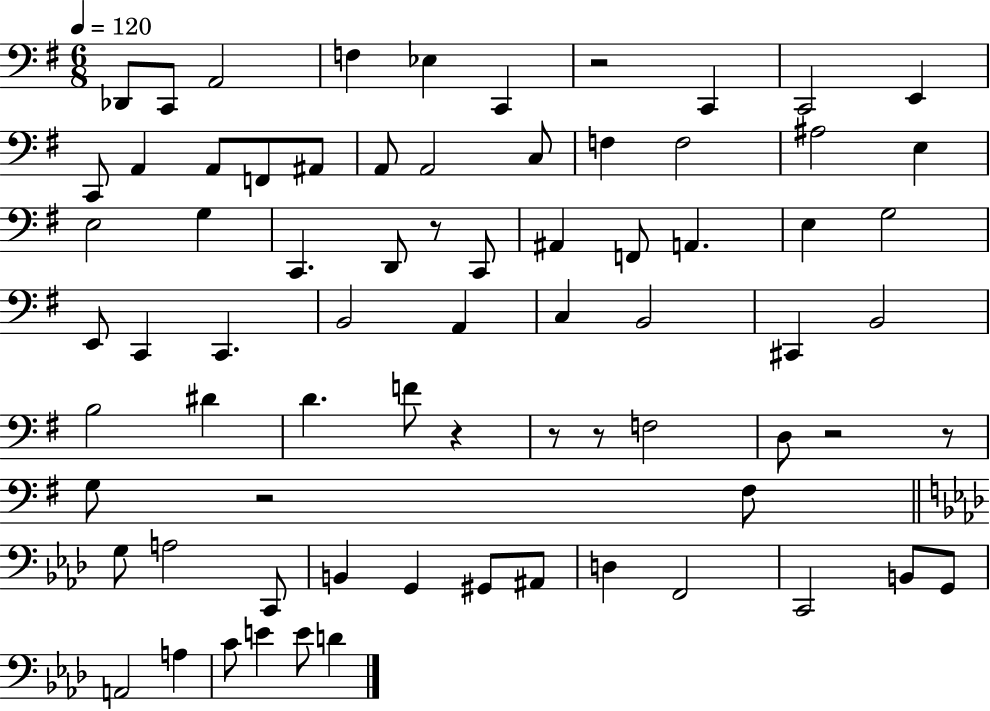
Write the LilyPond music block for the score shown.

{
  \clef bass
  \numericTimeSignature
  \time 6/8
  \key g \major
  \tempo 4 = 120
  des,8 c,8 a,2 | f4 ees4 c,4 | r2 c,4 | c,2 e,4 | \break c,8 a,4 a,8 f,8 ais,8 | a,8 a,2 c8 | f4 f2 | ais2 e4 | \break e2 g4 | c,4. d,8 r8 c,8 | ais,4 f,8 a,4. | e4 g2 | \break e,8 c,4 c,4. | b,2 a,4 | c4 b,2 | cis,4 b,2 | \break b2 dis'4 | d'4. f'8 r4 | r8 r8 f2 | d8 r2 r8 | \break g8 r2 fis8 | \bar "||" \break \key aes \major g8 a2 c,8 | b,4 g,4 gis,8 ais,8 | d4 f,2 | c,2 b,8 g,8 | \break a,2 a4 | c'8 e'4 e'8 d'4 | \bar "|."
}